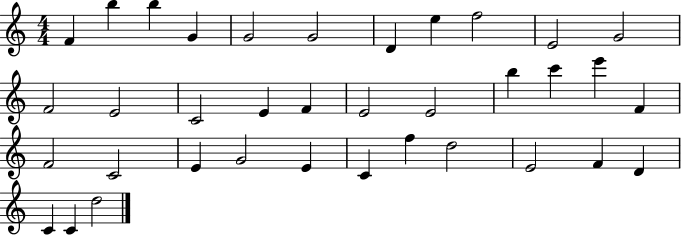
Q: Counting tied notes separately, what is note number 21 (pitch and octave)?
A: E6